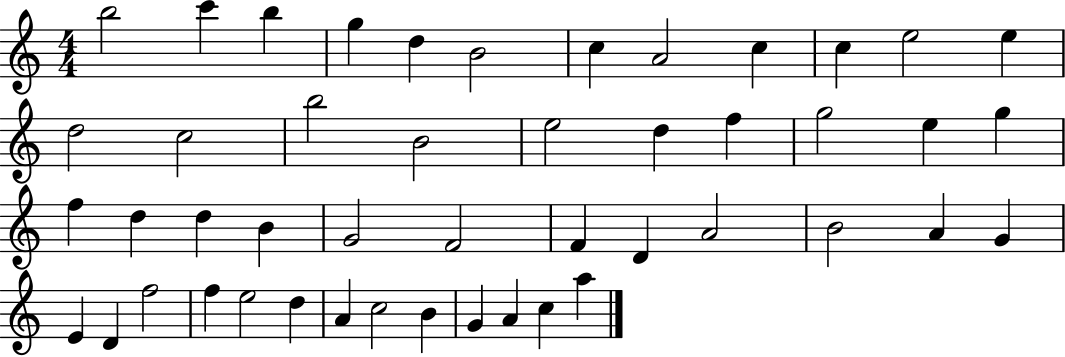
X:1
T:
M:4/4
L:1/8
K:C
b4 c'2 b2 | g2 d2 B4 | c2 A4 c2 | c2 e4 e2 |
d4 c4 | b4 B4 | e4 d2 f2 | g4 e2 g2 |
f2 d2 d2 B2 | G4 F4 | F2 D2 A4 | B4 A2 G2 |
E2 D2 f4 | f2 e4 d2 | A2 c4 B2 | G2 A2 c2 a2 |]